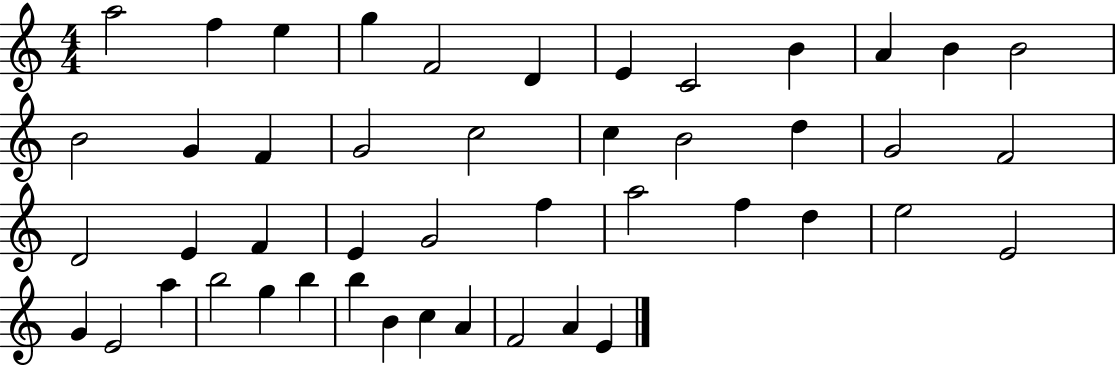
X:1
T:
M:4/4
L:1/8
K:C
a4 f2 e2 | g2 F4 D2 | E2 C4 B2 | A2 B2 B4 |
B4 G2 F2 | G4 c4 | c2 B4 d2 | G4 F4 |
D4 E2 F2 | E2 G4 f2 | a4 f2 d2 | e4 E4 |
G2 E4 a2 | b4 g2 b2 | b2 B2 c2 A2 | F4 A2 E2 |]